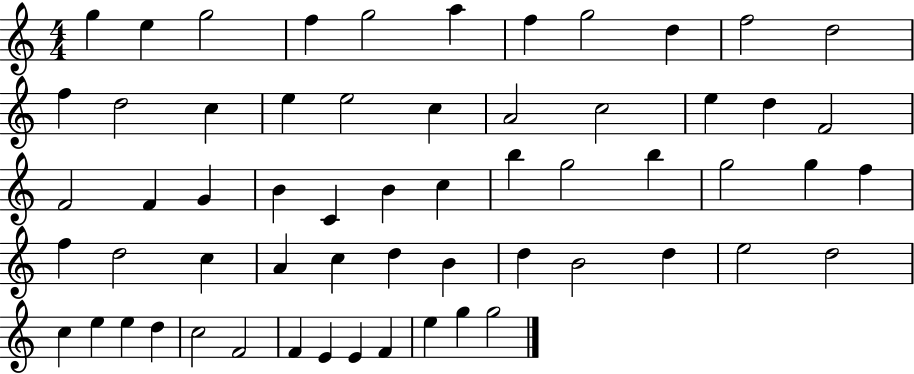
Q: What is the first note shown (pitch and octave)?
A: G5